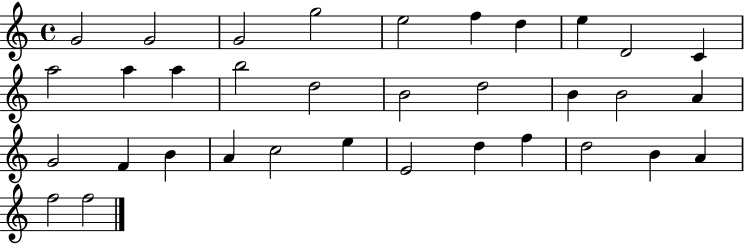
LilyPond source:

{
  \clef treble
  \time 4/4
  \defaultTimeSignature
  \key c \major
  g'2 g'2 | g'2 g''2 | e''2 f''4 d''4 | e''4 d'2 c'4 | \break a''2 a''4 a''4 | b''2 d''2 | b'2 d''2 | b'4 b'2 a'4 | \break g'2 f'4 b'4 | a'4 c''2 e''4 | e'2 d''4 f''4 | d''2 b'4 a'4 | \break f''2 f''2 | \bar "|."
}